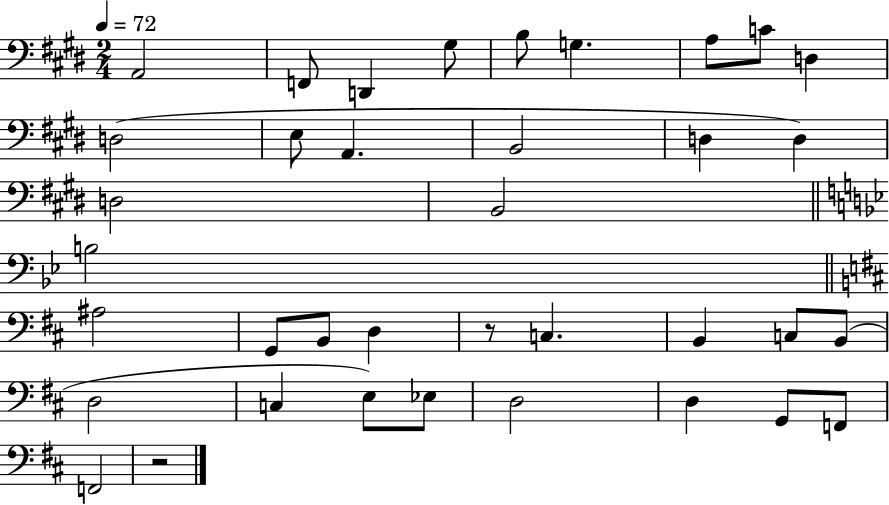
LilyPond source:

{
  \clef bass
  \numericTimeSignature
  \time 2/4
  \key e \major
  \tempo 4 = 72
  a,2 | f,8 d,4 gis8 | b8 g4. | a8 c'8 d4 | \break d2( | e8 a,4. | b,2 | d4 d4) | \break d2 | b,2 | \bar "||" \break \key g \minor b2 | \bar "||" \break \key b \minor ais2 | g,8 b,8 d4 | r8 c4. | b,4 c8 b,8( | \break d2 | c4 e8) ees8 | d2 | d4 g,8 f,8 | \break f,2 | r2 | \bar "|."
}